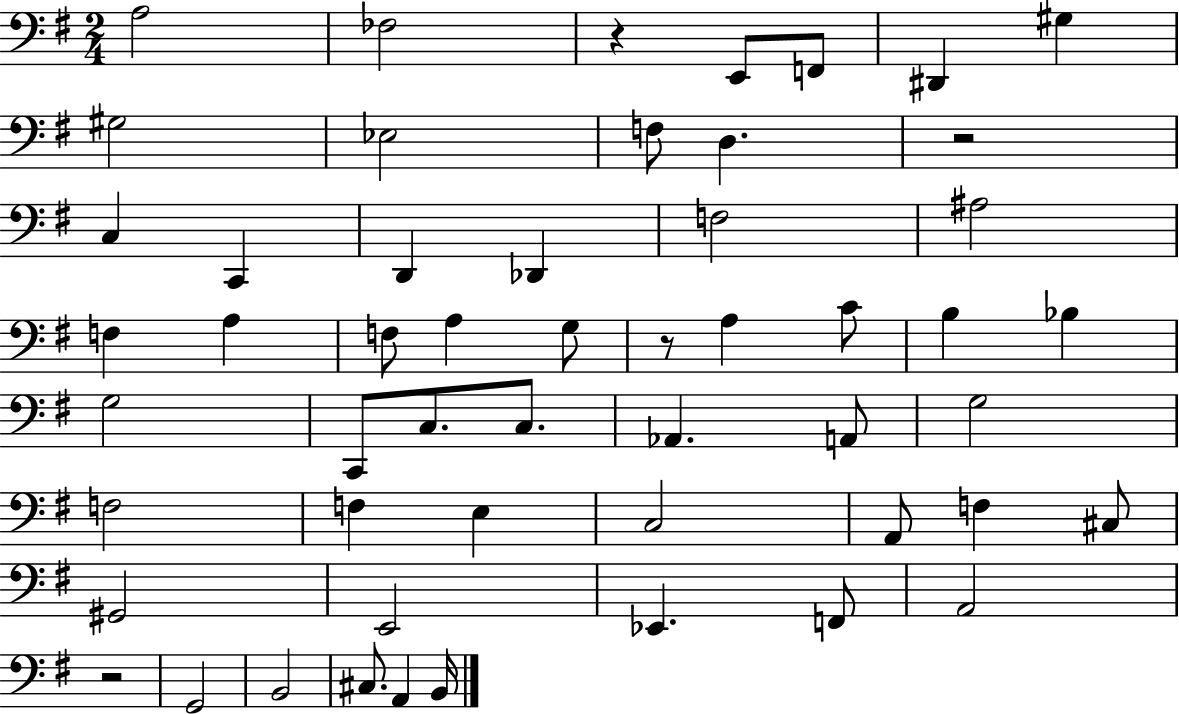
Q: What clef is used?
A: bass